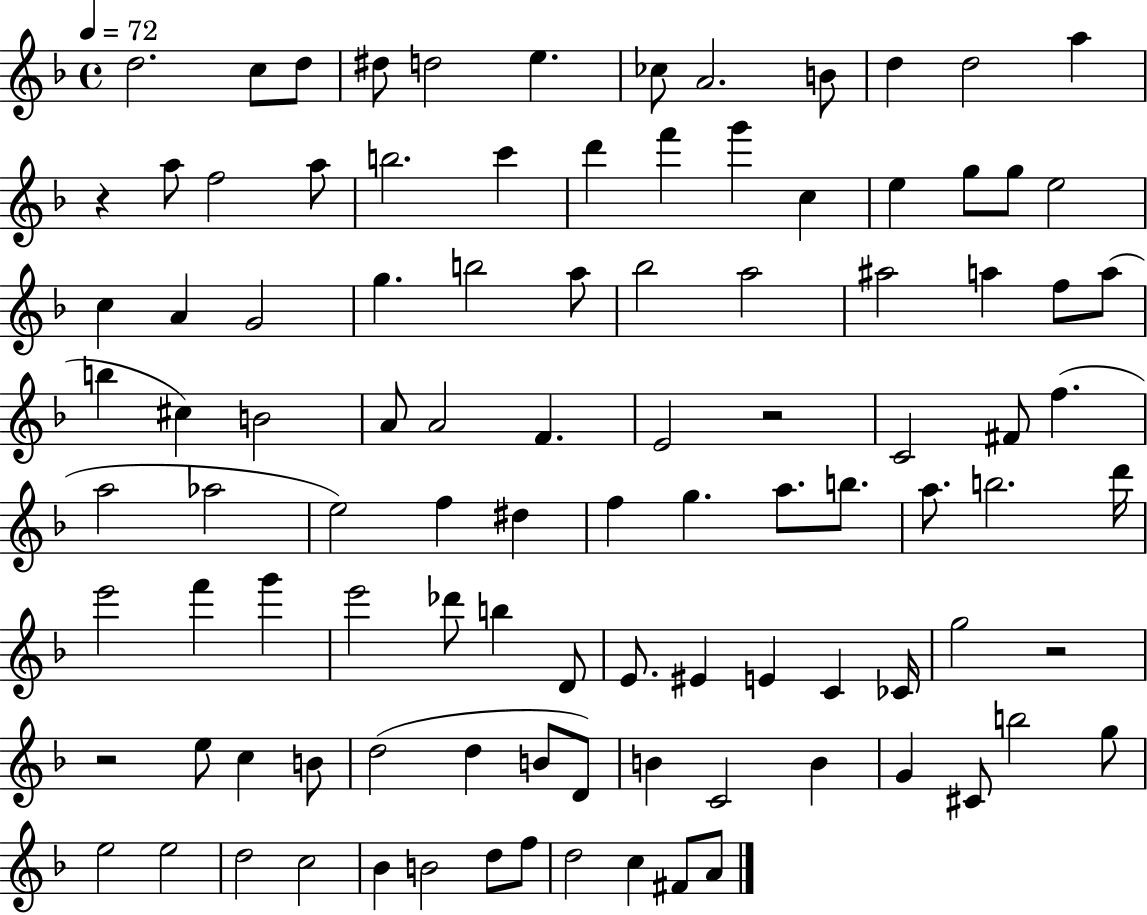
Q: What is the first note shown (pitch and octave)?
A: D5